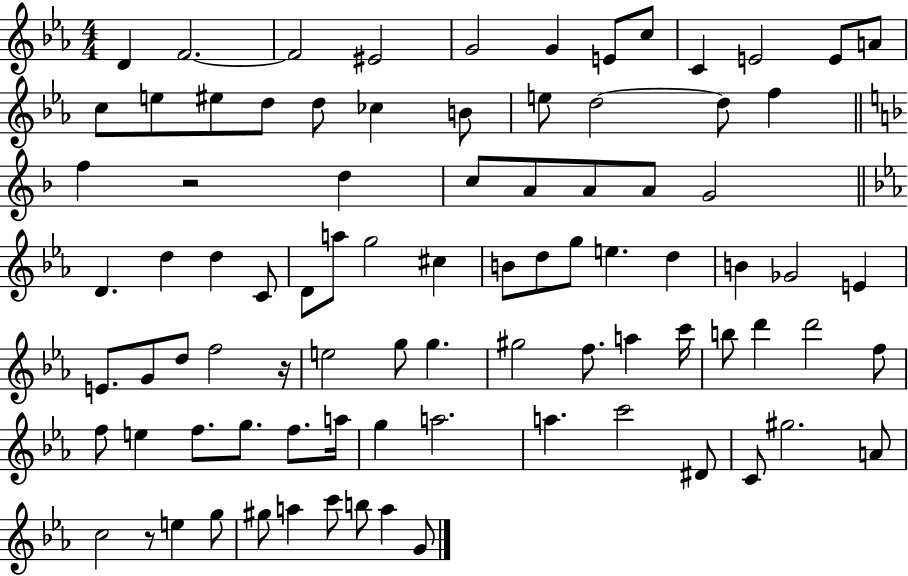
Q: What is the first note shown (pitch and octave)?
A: D4